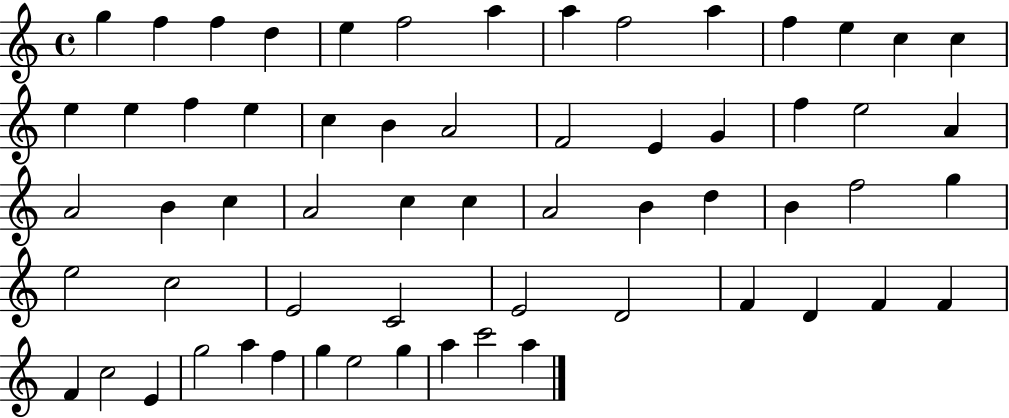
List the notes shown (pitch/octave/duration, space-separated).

G5/q F5/q F5/q D5/q E5/q F5/h A5/q A5/q F5/h A5/q F5/q E5/q C5/q C5/q E5/q E5/q F5/q E5/q C5/q B4/q A4/h F4/h E4/q G4/q F5/q E5/h A4/q A4/h B4/q C5/q A4/h C5/q C5/q A4/h B4/q D5/q B4/q F5/h G5/q E5/h C5/h E4/h C4/h E4/h D4/h F4/q D4/q F4/q F4/q F4/q C5/h E4/q G5/h A5/q F5/q G5/q E5/h G5/q A5/q C6/h A5/q